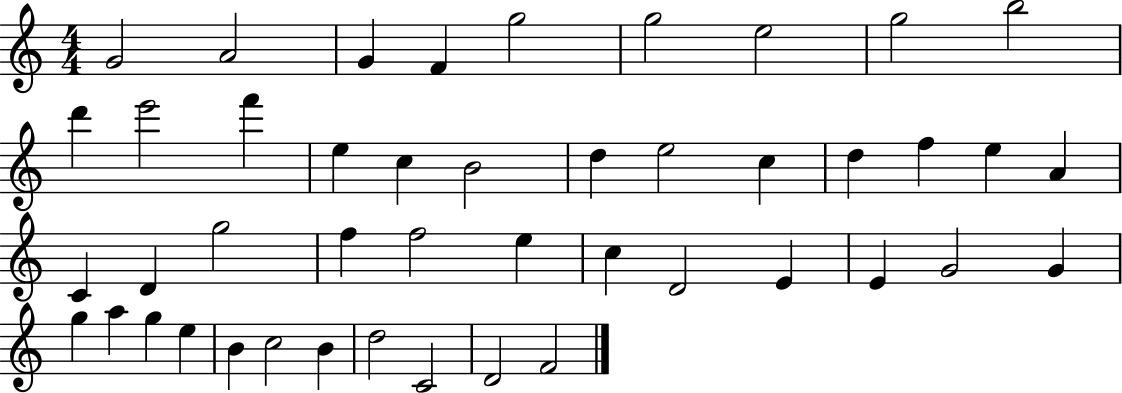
{
  \clef treble
  \numericTimeSignature
  \time 4/4
  \key c \major
  g'2 a'2 | g'4 f'4 g''2 | g''2 e''2 | g''2 b''2 | \break d'''4 e'''2 f'''4 | e''4 c''4 b'2 | d''4 e''2 c''4 | d''4 f''4 e''4 a'4 | \break c'4 d'4 g''2 | f''4 f''2 e''4 | c''4 d'2 e'4 | e'4 g'2 g'4 | \break g''4 a''4 g''4 e''4 | b'4 c''2 b'4 | d''2 c'2 | d'2 f'2 | \break \bar "|."
}